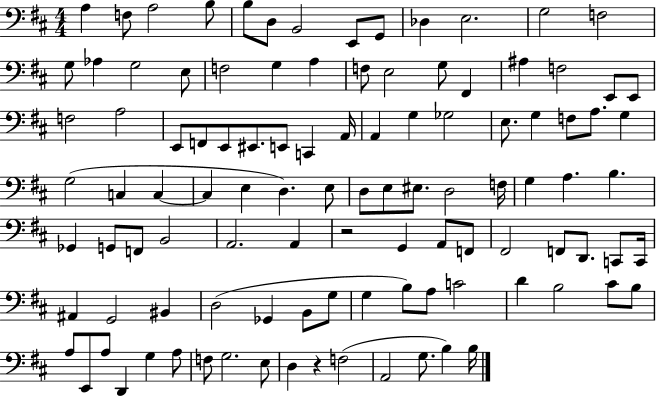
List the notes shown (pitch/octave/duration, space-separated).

A3/q F3/e A3/h B3/e B3/e D3/e B2/h E2/e G2/e Db3/q E3/h. G3/h F3/h G3/e Ab3/q G3/h E3/e F3/h G3/q A3/q F3/e E3/h G3/e F#2/q A#3/q F3/h E2/e E2/e F3/h A3/h E2/e F2/e E2/e E#2/e. E2/e C2/q A2/s A2/q G3/q Gb3/h E3/e. G3/q F3/e A3/e. G3/q G3/h C3/q C3/q C3/q E3/q D3/q. E3/e D3/e E3/e E#3/e. D3/h F3/s G3/q A3/q. B3/q. Gb2/q G2/e F2/e B2/h A2/h. A2/q R/h G2/q A2/e F2/e F#2/h F2/e D2/e. C2/e C2/s A#2/q G2/h B#2/q D3/h Gb2/q B2/e G3/e G3/q B3/e A3/e C4/h D4/q B3/h C#4/e B3/e A3/e E2/e A3/e D2/q G3/q A3/e F3/e G3/h. E3/e D3/q R/q F3/h A2/h G3/e. B3/q B3/s